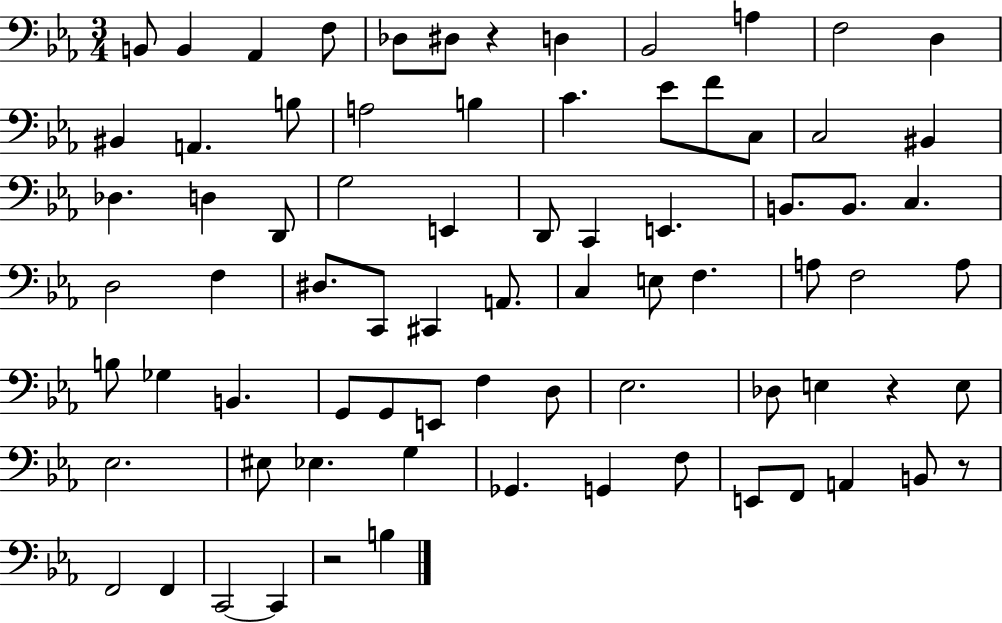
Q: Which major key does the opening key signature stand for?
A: Eb major